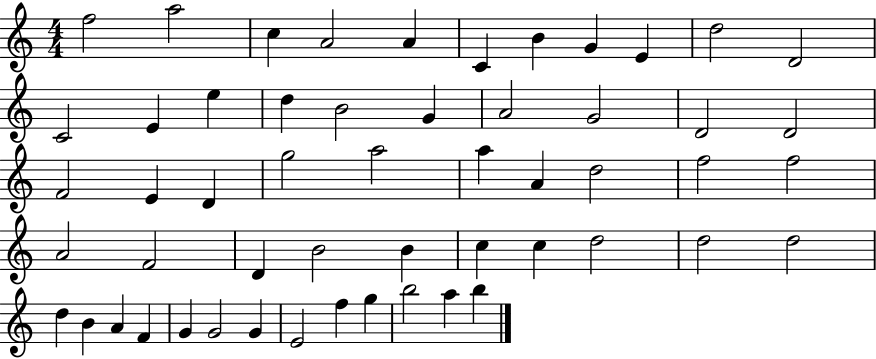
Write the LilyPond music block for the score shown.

{
  \clef treble
  \numericTimeSignature
  \time 4/4
  \key c \major
  f''2 a''2 | c''4 a'2 a'4 | c'4 b'4 g'4 e'4 | d''2 d'2 | \break c'2 e'4 e''4 | d''4 b'2 g'4 | a'2 g'2 | d'2 d'2 | \break f'2 e'4 d'4 | g''2 a''2 | a''4 a'4 d''2 | f''2 f''2 | \break a'2 f'2 | d'4 b'2 b'4 | c''4 c''4 d''2 | d''2 d''2 | \break d''4 b'4 a'4 f'4 | g'4 g'2 g'4 | e'2 f''4 g''4 | b''2 a''4 b''4 | \break \bar "|."
}